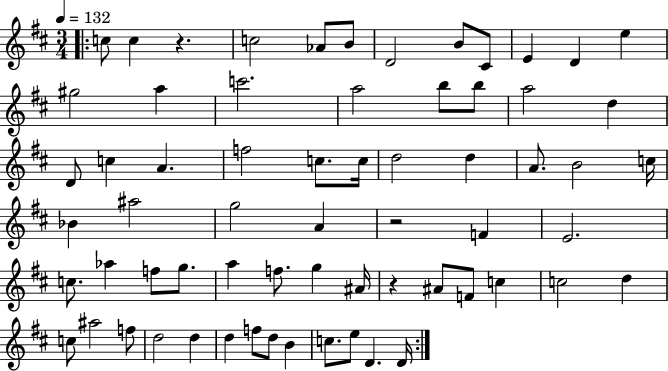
X:1
T:
M:3/4
L:1/8
Q:1/4=132
K:D
|: =c =c2 z3 | =c4 _A B | D4 B C | E2 D2 e2 |
^g4 a2 | =c'6 | a4 b b | a4 d2 |
D =c2 A3 | =f4 =c3/2 =c/2 | d4 d2 | A3/2 B4 =c/2 |
_B2 ^a4 | g4 A2 | z4 =F2 | E6 |
=c3/2 _a2 =f g3/2 | a2 =f3/2 g2 ^A/2 | z2 ^A =F =c2 | =c4 d2 |
=c ^a4 =f | d4 d2 | d2 =f d B2 | =c3/2 e D3 D/2 :|